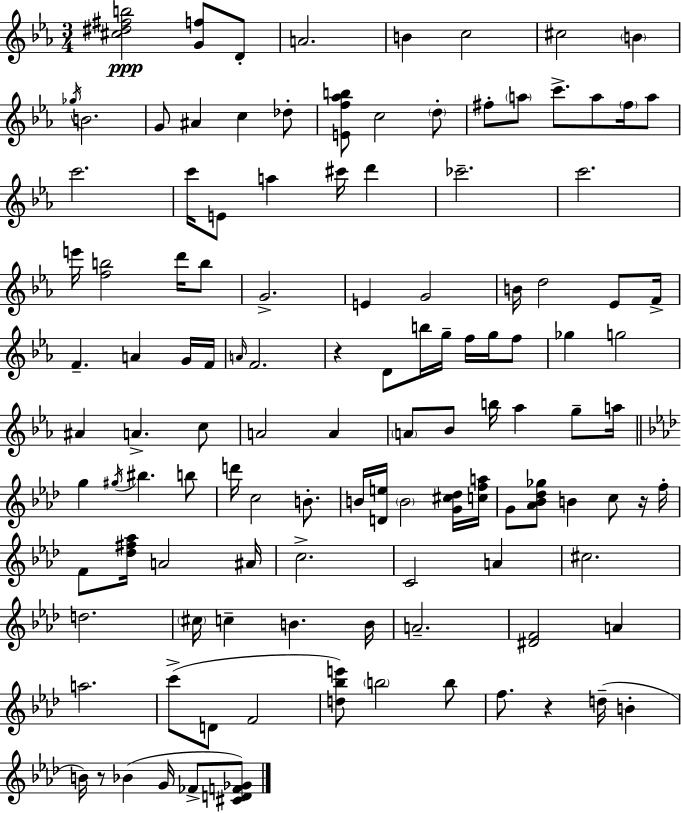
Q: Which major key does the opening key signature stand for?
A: Eb major